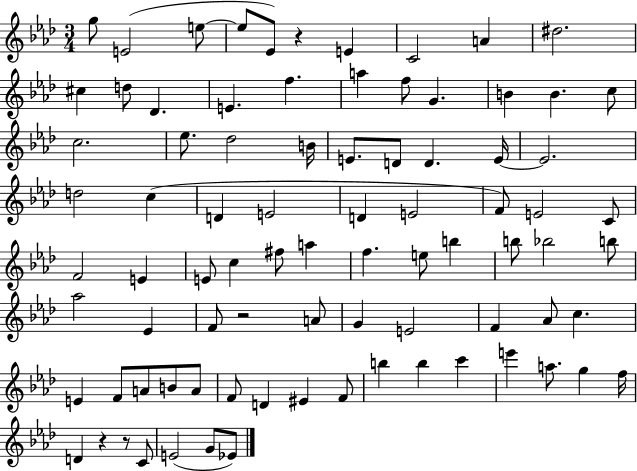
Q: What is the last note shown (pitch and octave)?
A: Eb4